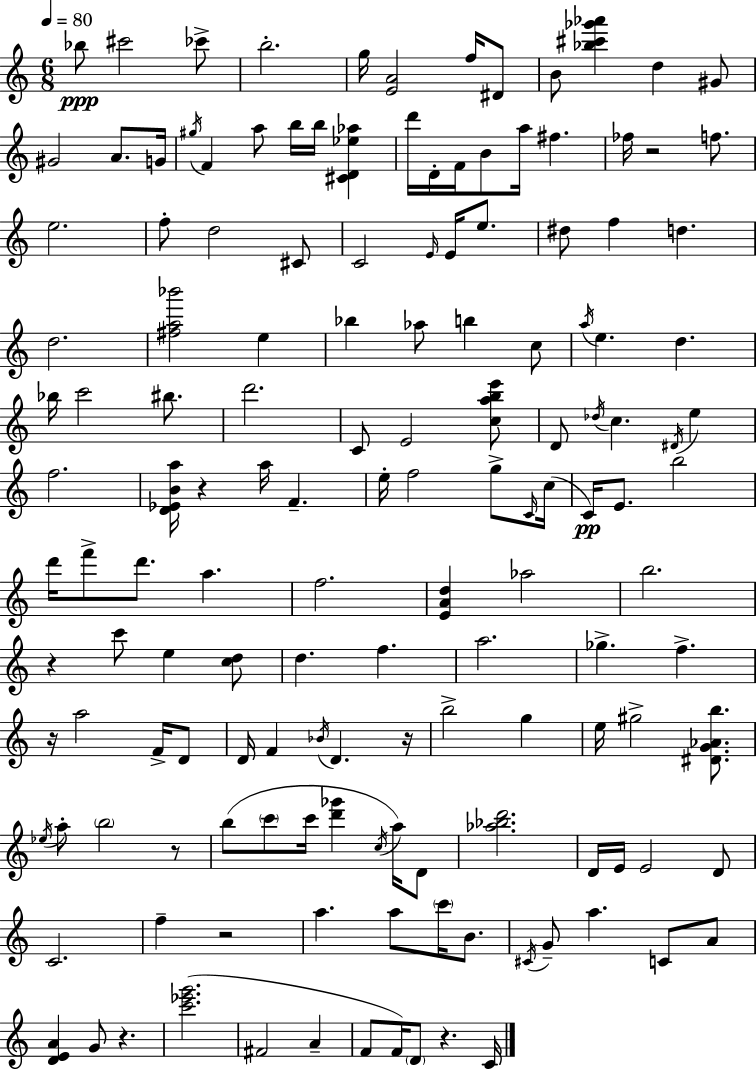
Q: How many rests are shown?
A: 9